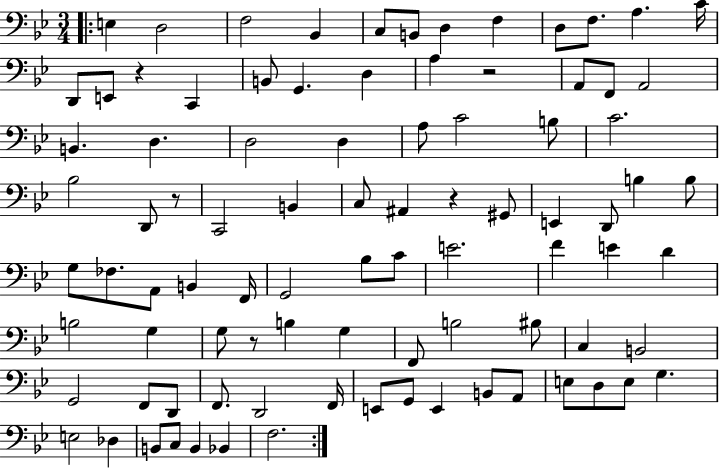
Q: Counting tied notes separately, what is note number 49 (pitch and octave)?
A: C4